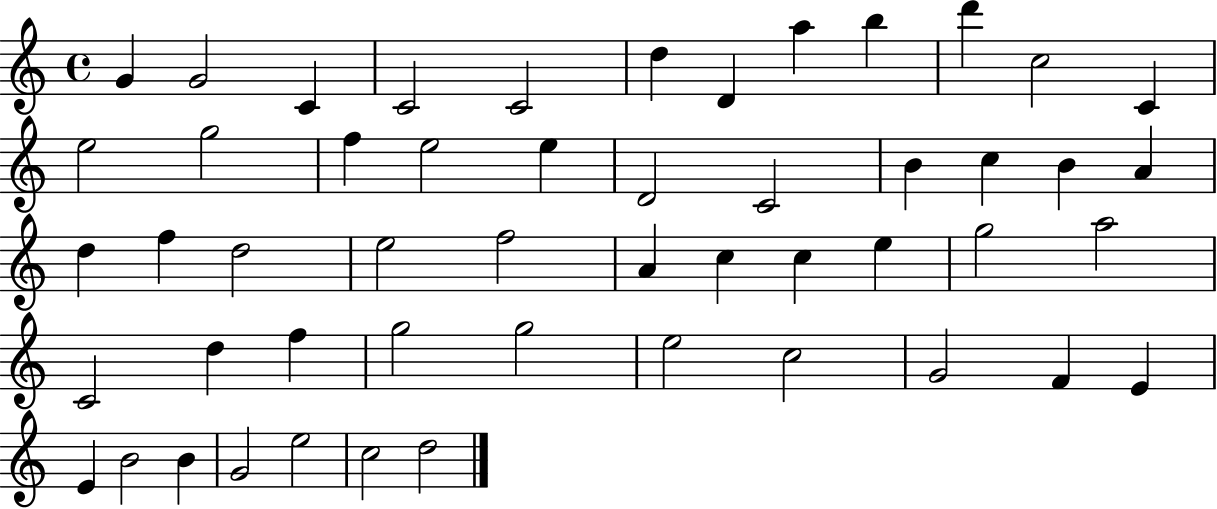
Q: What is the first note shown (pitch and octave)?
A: G4